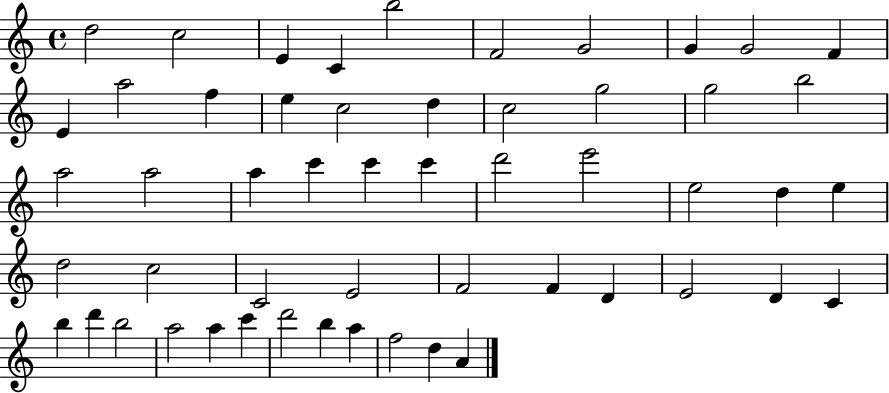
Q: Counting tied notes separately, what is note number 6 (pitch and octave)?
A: F4